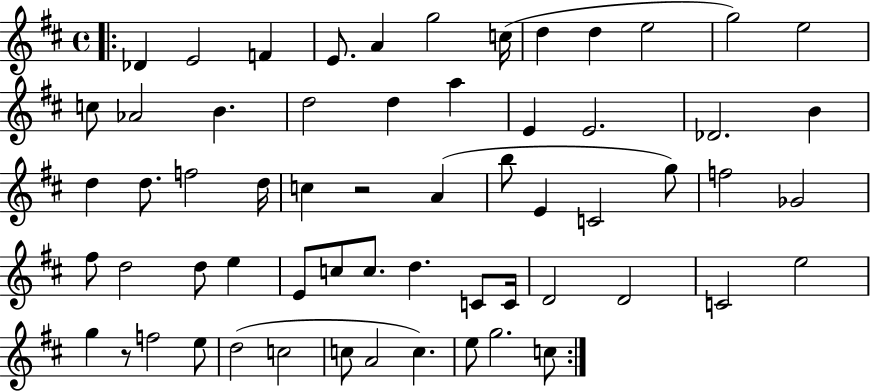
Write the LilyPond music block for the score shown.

{
  \clef treble
  \time 4/4
  \defaultTimeSignature
  \key d \major
  \repeat volta 2 { \bar ".|:" des'4 e'2 f'4 | e'8. a'4 g''2 c''16( | d''4 d''4 e''2 | g''2) e''2 | \break c''8 aes'2 b'4. | d''2 d''4 a''4 | e'4 e'2. | des'2. b'4 | \break d''4 d''8. f''2 d''16 | c''4 r2 a'4( | b''8 e'4 c'2 g''8) | f''2 ges'2 | \break fis''8 d''2 d''8 e''4 | e'8 c''8 c''8. d''4. c'8 c'16 | d'2 d'2 | c'2 e''2 | \break g''4 r8 f''2 e''8 | d''2( c''2 | c''8 a'2 c''4.) | e''8 g''2. c''8 | \break }
}